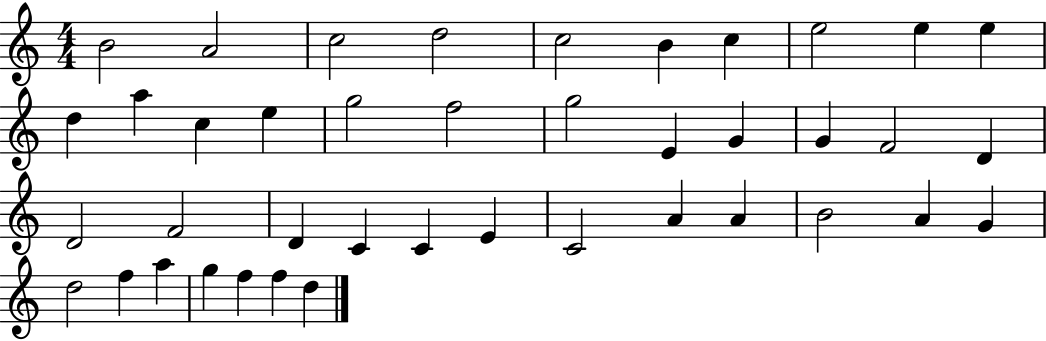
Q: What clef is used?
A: treble